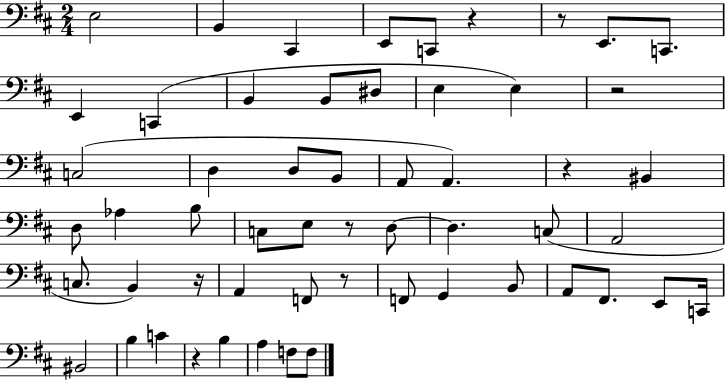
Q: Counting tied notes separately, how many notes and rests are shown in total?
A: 56